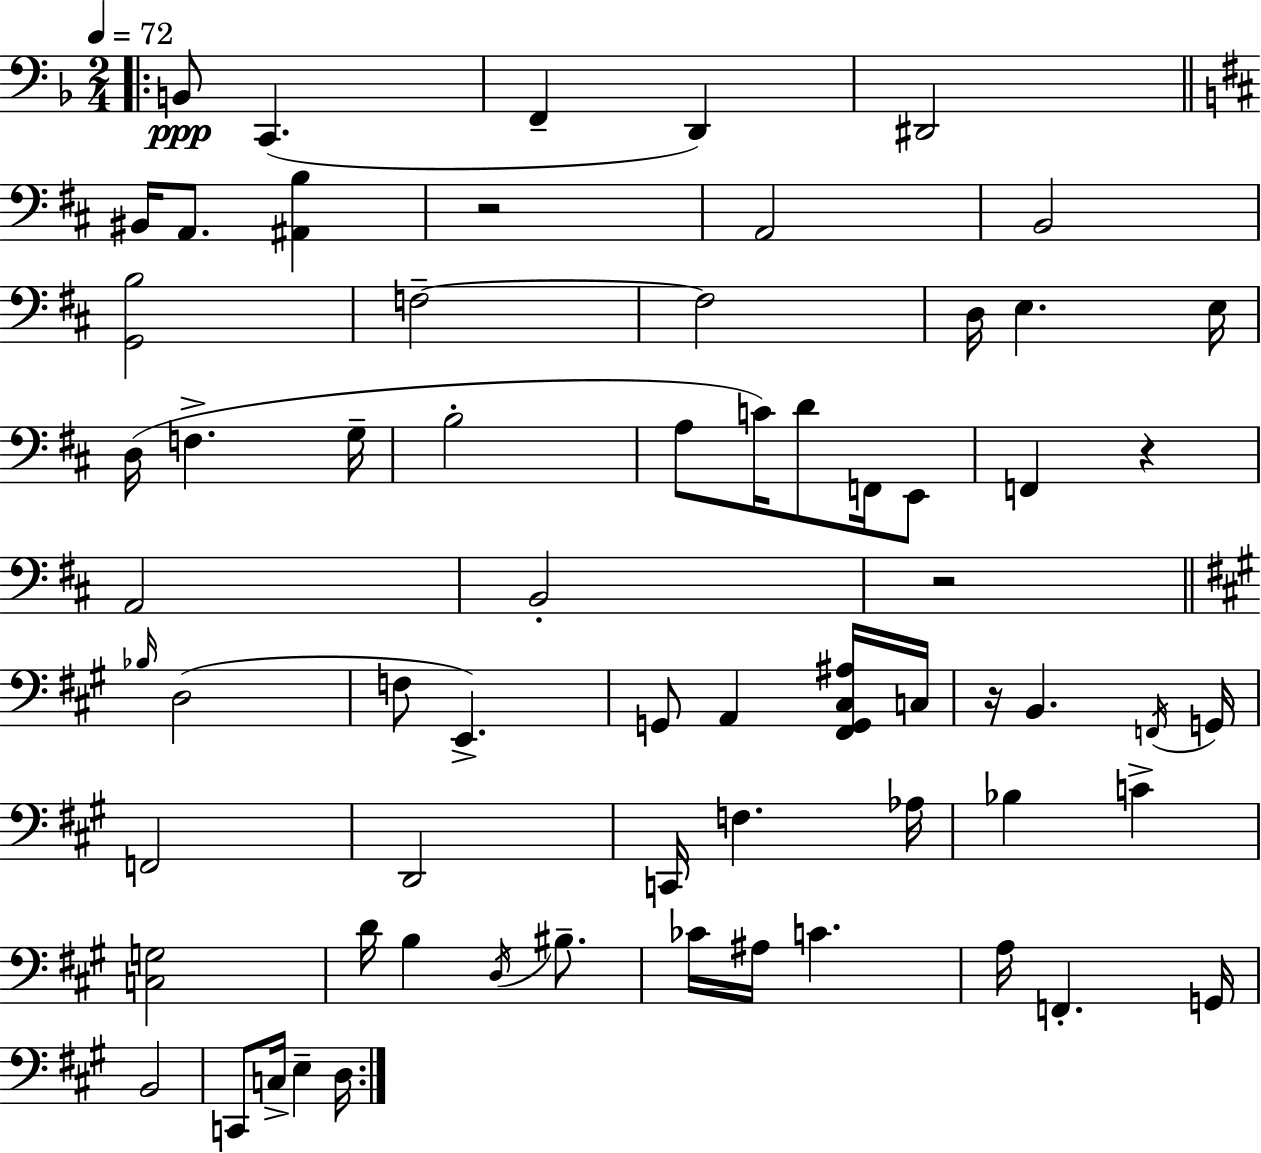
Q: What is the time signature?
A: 2/4